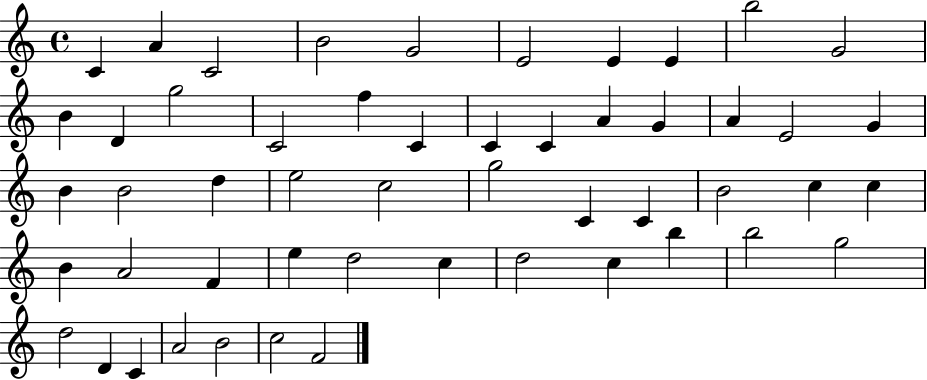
X:1
T:
M:C
L:1/8
K:C
C2 A2 C4 | B4 G4 | E4 E2 E2 | b4 G4 |
B2 D2 g4 | C4 f2 C2 | C2 C2 A2 G2 | A2 E4 G2 |
B2 B4 d2 | e4 c4 | g4 C2 C2 | B4 c2 c2 |
B2 A4 F2 | e2 d4 c2 | d4 c2 b2 | b4 g4 |
d4 D2 C2 | A4 B4 | c4 F4 |]